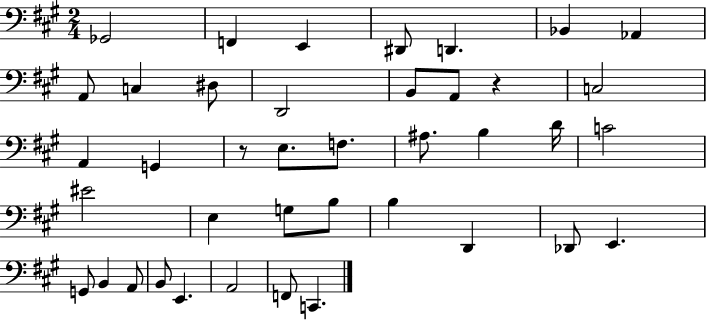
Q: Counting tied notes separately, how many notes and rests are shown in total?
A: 40